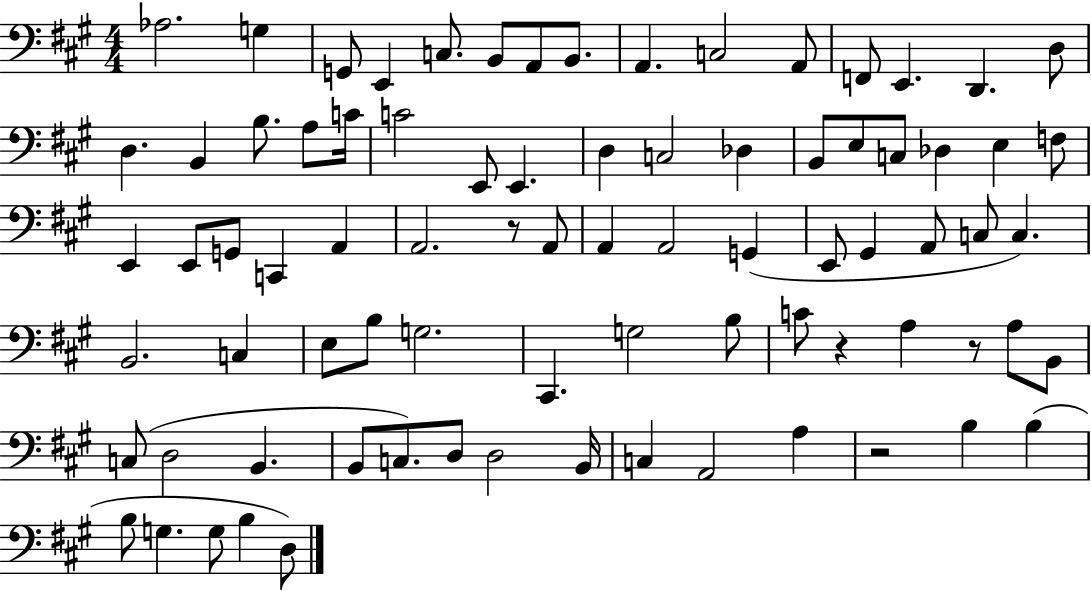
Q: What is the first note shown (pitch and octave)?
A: Ab3